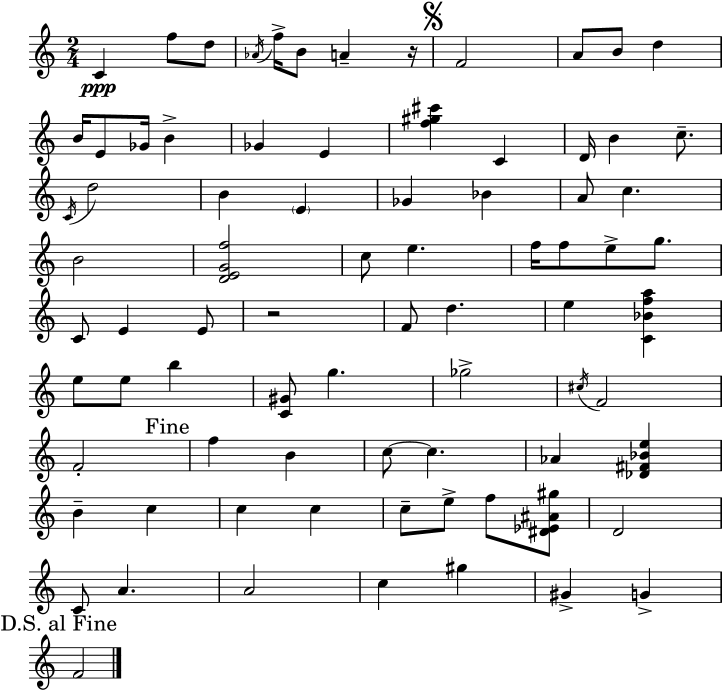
{
  \clef treble
  \numericTimeSignature
  \time 2/4
  \key a \minor
  c'4\ppp f''8 d''8 | \acciaccatura { aes'16 } f''16-> b'8 a'4-- r16 | \mark \markup { \musicglyph "scripts.segno" } f'2 | a'8 b'8 d''4 | \break b'16 e'8 ges'16 b'4-> | ges'4 e'4 | <f'' gis'' cis'''>4 c'4 | d'16 b'4 c''8.-- | \break \acciaccatura { c'16 } d''2 | b'4 \parenthesize e'4 | ges'4 bes'4 | a'8 c''4. | \break b'2 | <d' e' g' f''>2 | c''8 e''4. | f''16 f''8 e''8-> g''8. | \break c'8 e'4 e'8 | r2 | f'8 d''4. | e''4 <c' bes' f'' a''>4 | \break e''8 e''8 b''4 | <c' gis'>8 g''4. | ges''2-> | \acciaccatura { cis''16 } f'2 | \break f'2-. | \once \override Score.RehearsalMark.break-visibility = #begin-of-line-invisible \once \override Score.RehearsalMark.self-alignment-X = #RIGHT \mark "Fine" f''4 b'4 | c''8~ c''4. | aes'4 <des' fis' bes' e''>4 | \break b'4-- c''4 | c''4 c''4 | c''8-- e''8-> f''8 <dis' ees' ais' gis''>8 | d'2 | \break c'8 a'4. | a'2 | c''4 gis''4 | gis'4-> g'4-> | \break f'2 | \once \override Score.RehearsalMark.break-visibility = #begin-of-line-invisible \once \override Score.RehearsalMark.self-alignment-X = #RIGHT \mark "D.S. al Fine" \bar "|."
}